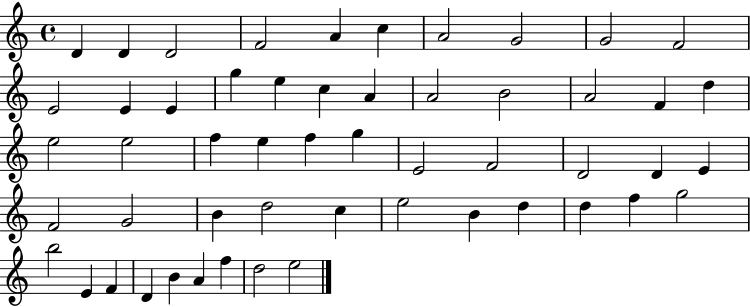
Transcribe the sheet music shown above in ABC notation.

X:1
T:
M:C
L:1/8
K:C
D2 D2 D4 | F4 A2 c2 | A4 G4 | G4 F4 |
E4 E2 E2 | g2 e2 c2 A2 | A4 B4 | A4 F2 d2 |
e4 e4 | f2 e2 f2 g2 | E4 F4 | D4 D2 E2 |
F4 G4 | B2 d4 c2 | e4 B2 d2 | d2 f2 g4 |
b4 E2 F2 | D2 B2 A2 f2 | d4 e4 |]